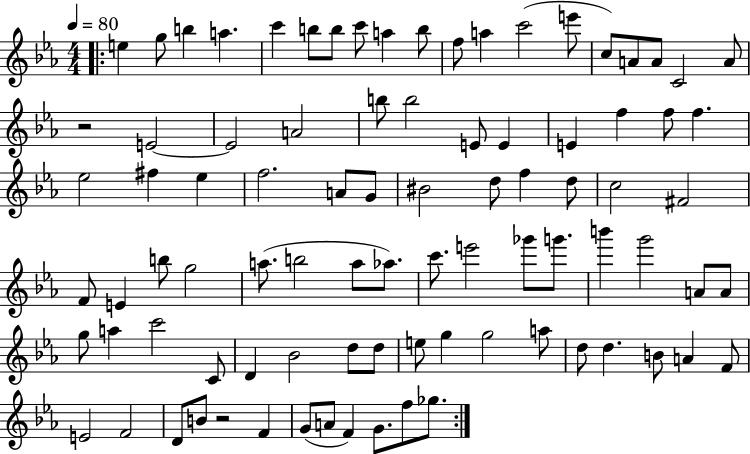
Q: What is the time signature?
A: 4/4